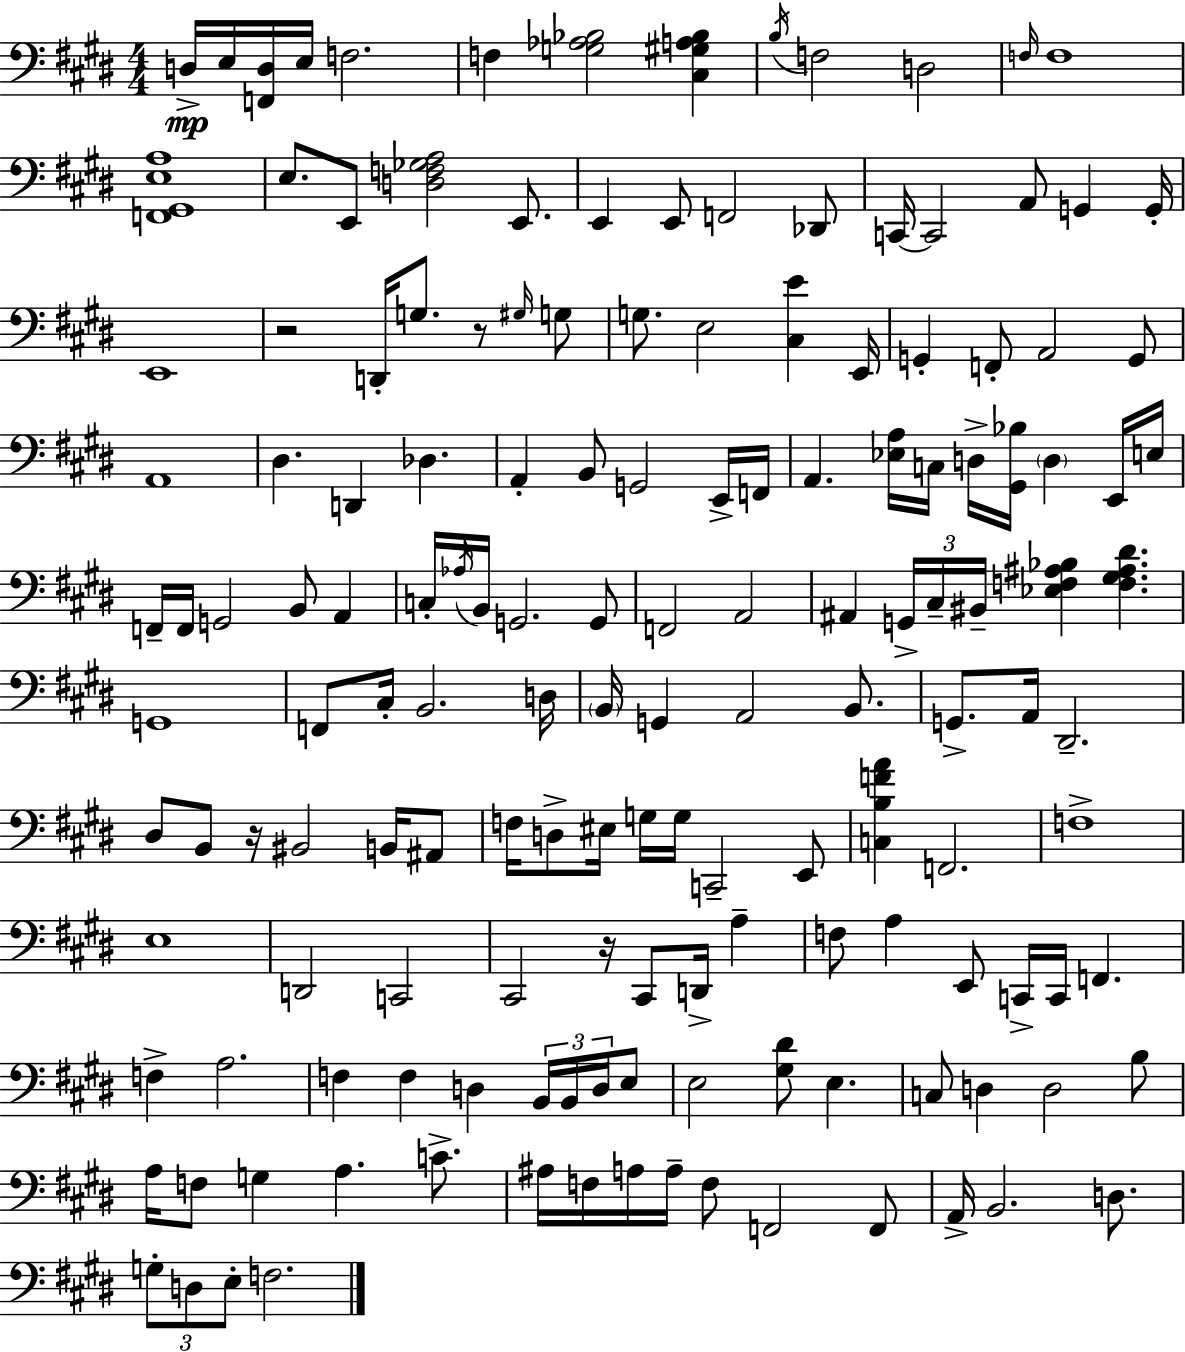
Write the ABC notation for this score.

X:1
T:
M:4/4
L:1/8
K:E clef=bass
!mp!!accent!=D,/2 E,/2 [=F,,=D,]/2 E,/2 =F,6 | =F,2 [=G,_A,_B,]4 [C,^G,=A,_B,]2 | {/B,/2} =F,4 =D,4 | {=F,/2} =F,8 |
[=F,,G,,E,A,]8 | E,3/2 E,, [=D,=F,_G,A,]4 E,,3/2 | E,,2 E,, =F,,4 _D,, | =C,,/2- =C,,4 A,, =G,,2 .=G,,/2 |
E,,8 | z4 .=D,,/2 =G,3/2 z {^G,/2} =G, | =G,3/2 E,4 [C,E]2 E,,/2 | .=G,,2 .=F,, A,,4 =G,, |
A,,8 | D,3 =D,,2 _D,3 | .A,,2 B,, =G,,4 !accent!E,,/2 =F,,/2 | A,,3 [_E,A,]/2 =C,/2 !accent!=D,/2 [G,,_B,]/2 =D,2 =E,,/2 =E,/2 |
!tenuto!=F,,/2 =F,,/2 =G,,4 B,, A,,2 | .=C,/2 {/_A,/2} B,,/2 =G,,6 =G,, | =F,,4 A,,4 | ^A,,2 (3!accent!=G,,/2 !tenuto!C,/2 !tenuto!^B,,/2 [_E,=F,^A,_B,]2 [=F,^G,^A,D]3 |
=G,,8 | =F,, .C,/2 B,,6 =D,/2 | B,,/2 =G,,2 A,,4 B,,3/2 | !accent!=G,,3/2 A,,/2 !tenuto!D,,6 |
D, B,, z/2 ^B,,4 =B,,/2 ^A,, | =F,/2 !accent!=D, ^E,/2 =G,/2 =G,/2 !tenuto!=C,,4 =E,, | [=C,B,=FA]2 =F,,6 | !accent!=F,8 |
E,8 | =D,,4 =C,,4 | C,,4 z/2 C,, !accent!=D,,/2 !tenuto!A,2 | =F, A,2 E,, !accent!=C,,/2 =C,,/2 =F,,3 |
!accent!=F,2 A,6 | =F,2 =F,2 =D,2 (3B,,/2 B,,/2 =D,/2 E, | E,4 [G,D] E,3 | =C, =D,2 =D,4 B, |
A,/2 =F, =G,2 A,3 !accent!=C3/2 | ^A,/2 =F,/2 =A,/2 !tenuto!=A,/2 =F, =F,,4 =F,, | !accent!A,,/2 B,,6 =D,3/2 | (3.=G, =D, .E, =F,6 |]